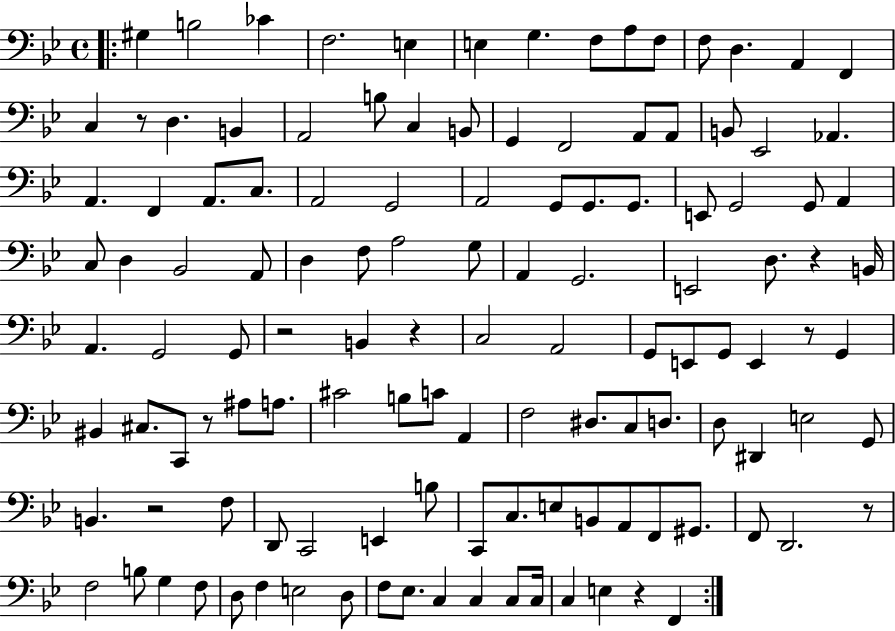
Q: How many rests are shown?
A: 9